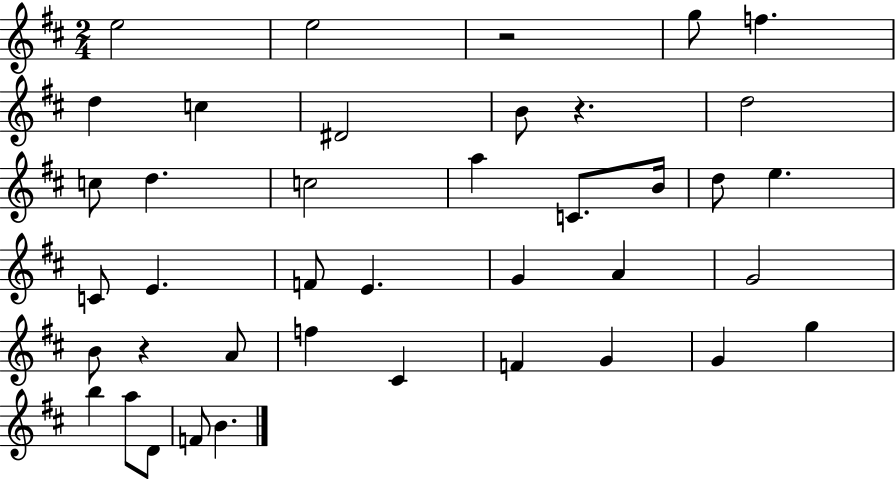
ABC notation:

X:1
T:
M:2/4
L:1/8
K:D
e4 | e4 | z4 | g =f3 |
d2 =c2 | ^D4 | B z3 | d4 |
=c d3 | =c4 | a2 =C3/2 B/2 | d e3 |
=C E3 | =F E3 | G2 A2 | G4 |
B z2 A | =f2 C2 | =F2 G2 | G2 g2 |
b2 a D | =F B3 |]